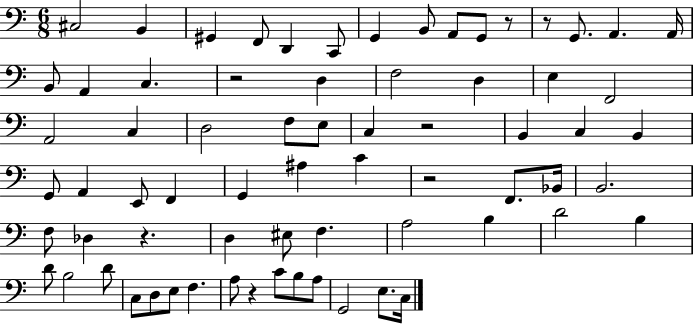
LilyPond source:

{
  \clef bass
  \numericTimeSignature
  \time 6/8
  \key c \major
  cis2 b,4 | gis,4 f,8 d,4 c,8 | g,4 b,8 a,8 g,8 r8 | r8 g,8. a,4. a,16 | \break b,8 a,4 c4. | r2 d4 | f2 d4 | e4 f,2 | \break a,2 c4 | d2 f8 e8 | c4 r2 | b,4 c4 b,4 | \break g,8 a,4 e,8 f,4 | g,4 ais4 c'4 | r2 f,8. bes,16 | b,2. | \break f8 des4 r4. | d4 eis8 f4. | a2 b4 | d'2 b4 | \break d'8 b2 d'8 | c8 d8 e8 f4. | a8 r4 c'8 b8 a8 | g,2 e8. c16 | \break \bar "|."
}